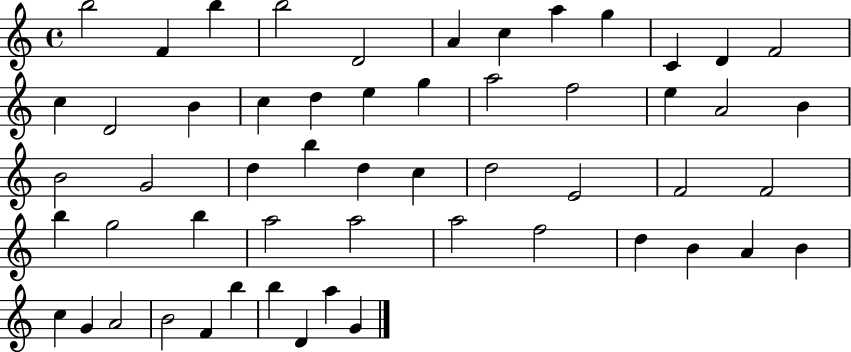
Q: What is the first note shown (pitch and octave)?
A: B5